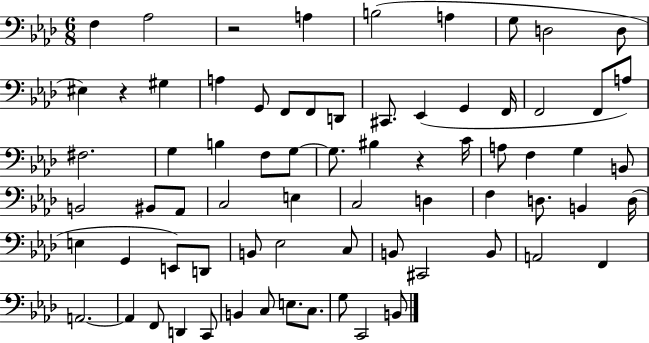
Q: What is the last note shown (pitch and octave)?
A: B2